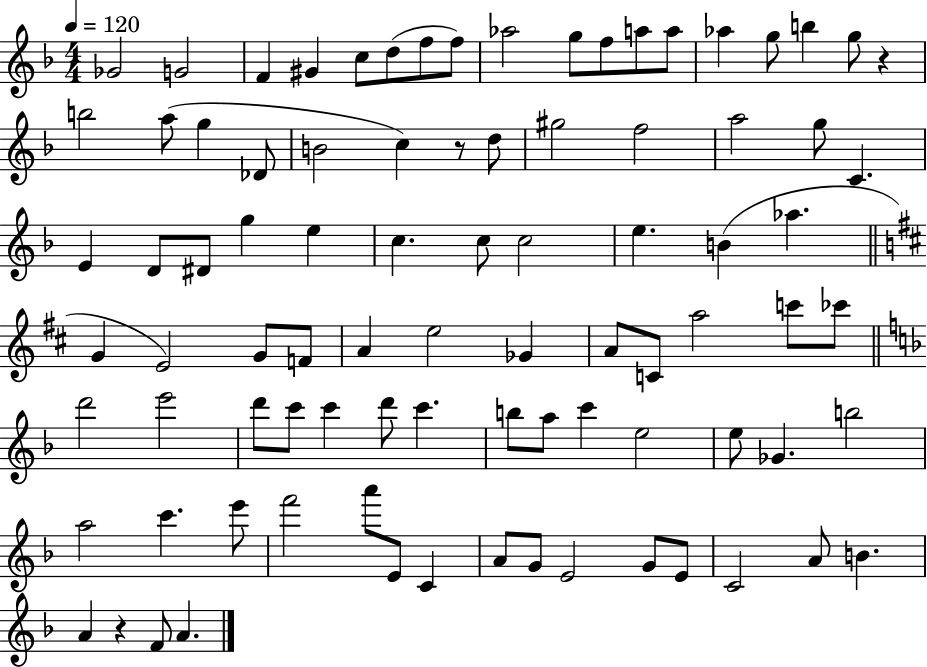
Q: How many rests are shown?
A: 3